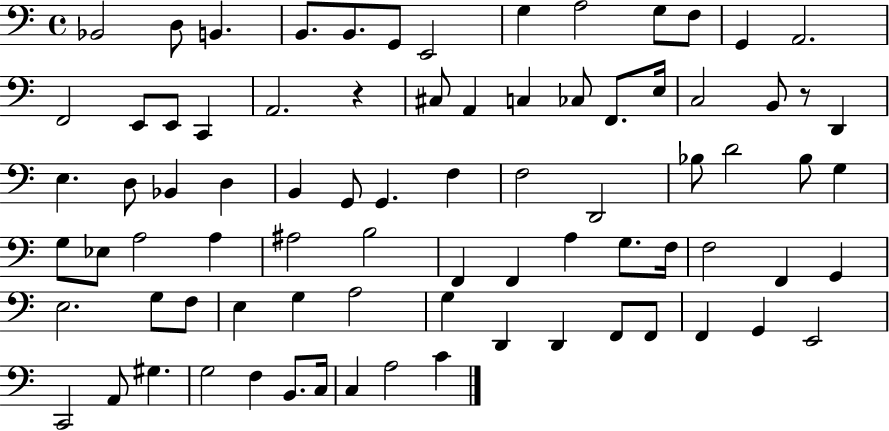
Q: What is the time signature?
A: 4/4